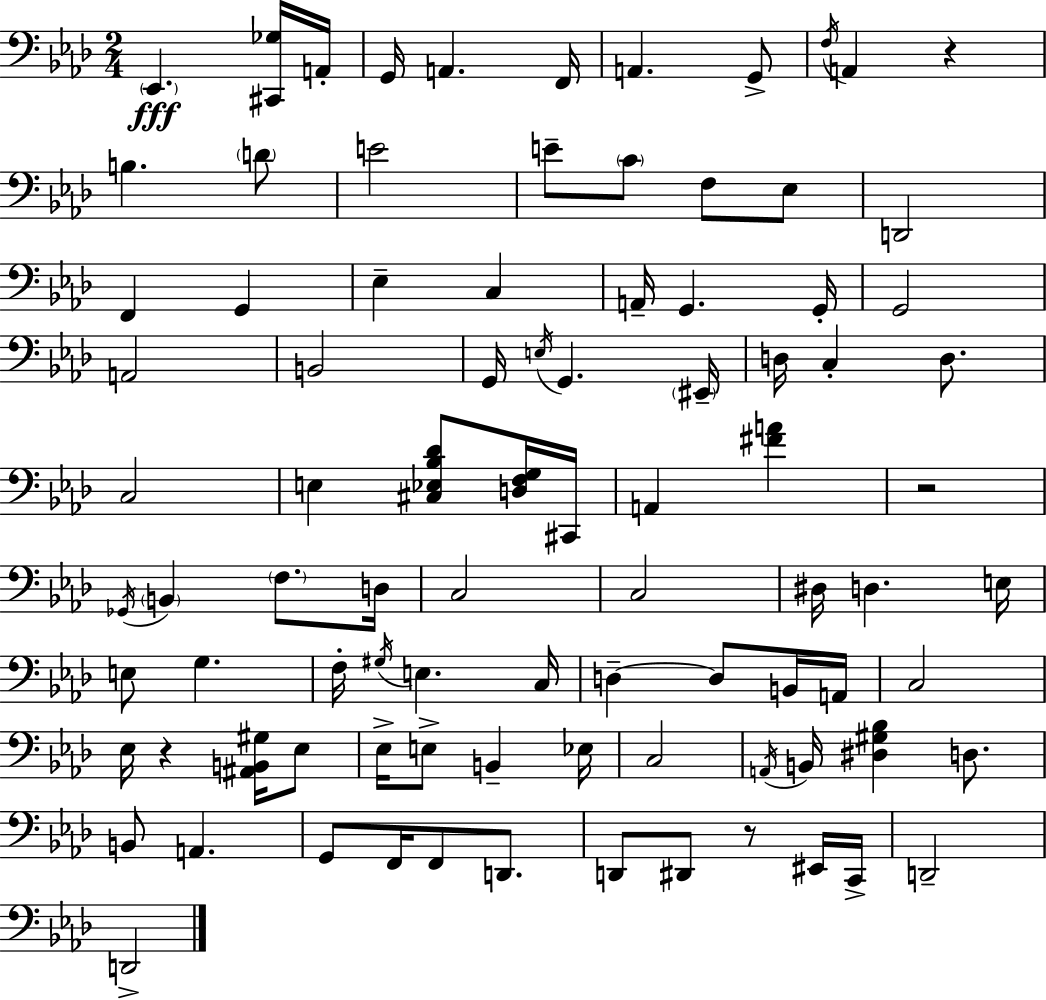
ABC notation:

X:1
T:
M:2/4
L:1/8
K:Ab clef=bass
!fff!E,,3 [^C,,_G,]/2 .=A,,/2 | G,,/2 =A,,3 F,,/2 | =A,,3 !accent!G,, | {/F,/2} =A,,2 z2 |
=B,3 =D | =E4 | !tenuto!=E C F, _E, | =D,,4 |
F,,2 G,,2 | !tenuto!E,2 C,2 | !tenuto!=A,,/2 G,,3 .G,,/2 | G,,4 |
=A,,4 | =B,,4 | G,,/2 {/=E,/2} G,,3 !tenuto!^E,,/2 | =D,/2 .C,2 =D,3/2 |
C,4 | =E,2 [^C,_E,B,D] [=D,F,G,]/2 ^C,,/2 | =A,,2 [^F=A]2 | z4 |
{/_G,,/2} =B,,2 F,3/2 =D,/2 | C,4 | C,4 | ^D,/2 =D,3 =E,/2 |
=E, G,3 | .F,/2 {/^G,/2} =E,3 C,/2 | !tenuto!=D,2- =D, =B,,/2 =A,,/2 | C,4 |
E,/2 z2 [^A,,=B,,^G,]/2 E, | !accent!E,/2 !accent!=E, !tenuto!=B,,2 _E,/2 | C,4 | {/=A,,/2} =B,,/2 [^D,^G,_B,]2 =D,3/2 |
=B,, =A,,3 | G,, F,,/2 F,, =D,,3/2 | =D,, ^D,, z ^E,,/2 !accent!C,,/2 | !tenuto!=D,,4 |
!accent!=D,,4 |]